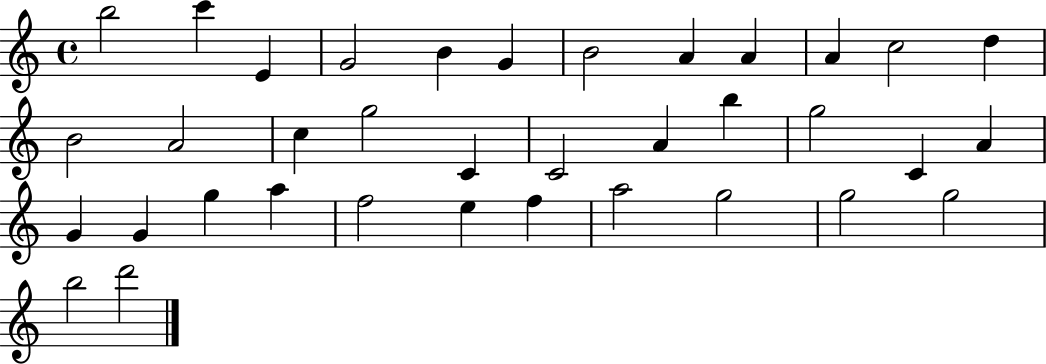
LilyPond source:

{
  \clef treble
  \time 4/4
  \defaultTimeSignature
  \key c \major
  b''2 c'''4 e'4 | g'2 b'4 g'4 | b'2 a'4 a'4 | a'4 c''2 d''4 | \break b'2 a'2 | c''4 g''2 c'4 | c'2 a'4 b''4 | g''2 c'4 a'4 | \break g'4 g'4 g''4 a''4 | f''2 e''4 f''4 | a''2 g''2 | g''2 g''2 | \break b''2 d'''2 | \bar "|."
}